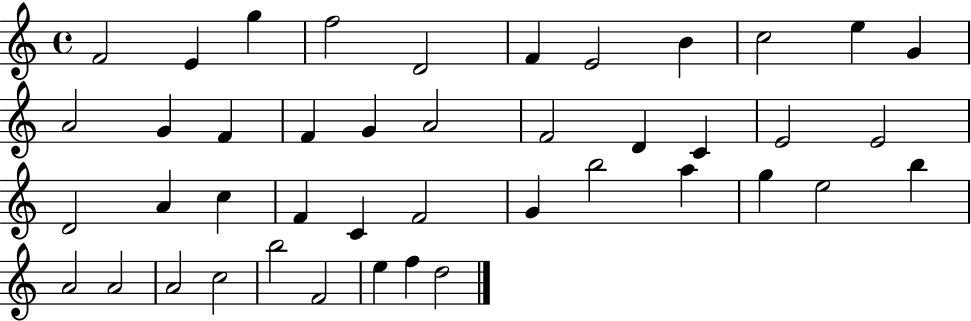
{
  \clef treble
  \time 4/4
  \defaultTimeSignature
  \key c \major
  f'2 e'4 g''4 | f''2 d'2 | f'4 e'2 b'4 | c''2 e''4 g'4 | \break a'2 g'4 f'4 | f'4 g'4 a'2 | f'2 d'4 c'4 | e'2 e'2 | \break d'2 a'4 c''4 | f'4 c'4 f'2 | g'4 b''2 a''4 | g''4 e''2 b''4 | \break a'2 a'2 | a'2 c''2 | b''2 f'2 | e''4 f''4 d''2 | \break \bar "|."
}